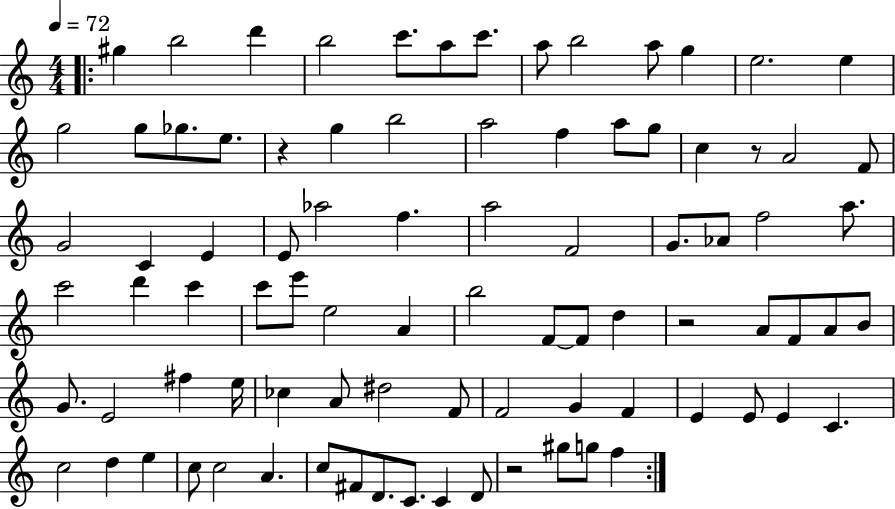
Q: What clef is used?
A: treble